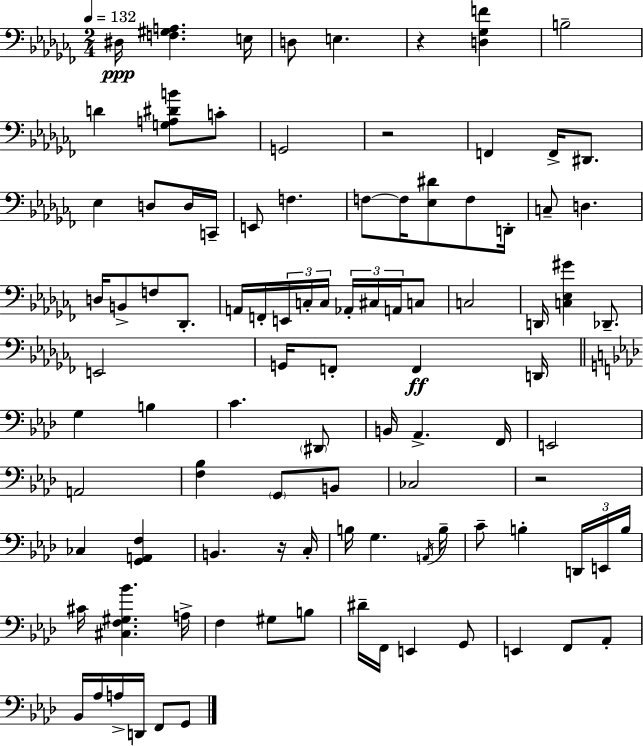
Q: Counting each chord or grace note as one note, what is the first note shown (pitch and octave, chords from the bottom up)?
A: D#3